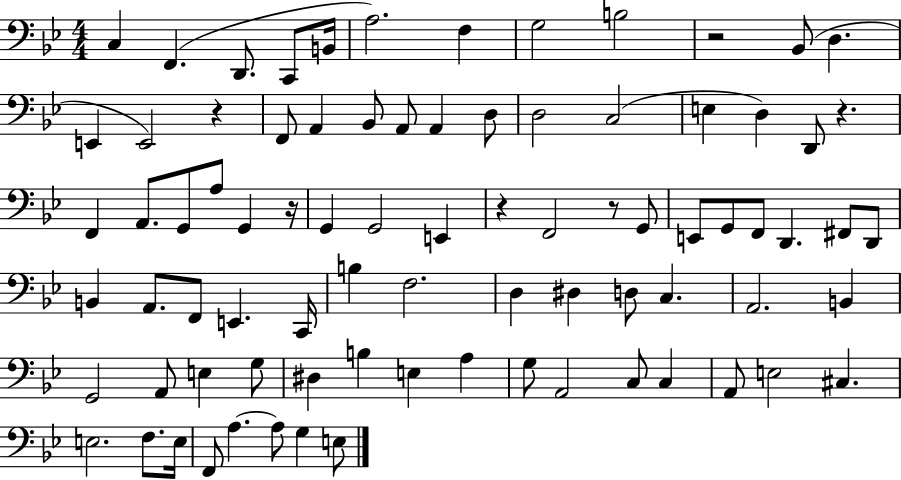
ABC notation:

X:1
T:
M:4/4
L:1/8
K:Bb clef=bass
C,2 (F,,3 D,,3/2 C,, =B,,/2 | A,6) F,2 | G,4 =B,4 | z4 (B,, D,3 |
=E,,2 =E,,4) z2 | F,, A,,2 B,, A,, A,,2 D, | D,4 (C,4 | =E,2 D,2) D,, z3 |
F,,2 A,,3/2 G,, A, G,,2 z/2 | G,,2 G,,4 =E,,2 | z2 F,,4 z G,, | =E,, G,, F,, D,,3 ^F,, D,, |
=B,,2 A,,3/2 F,, =E,,3 C,,/2 | =B,2 F,6 | D,2 ^D,2 =D, C,3 | A,,6 =B,,2 |
G,,4 A,, =E,2 G, | ^D,2 =B,2 =E,2 A,2 | G, A,,4 C, C,2 | A,, =E,4 ^C,3 |
=E,6 F,3/2 =E,/2 | F,, A,3- A, G,2 =E, |]